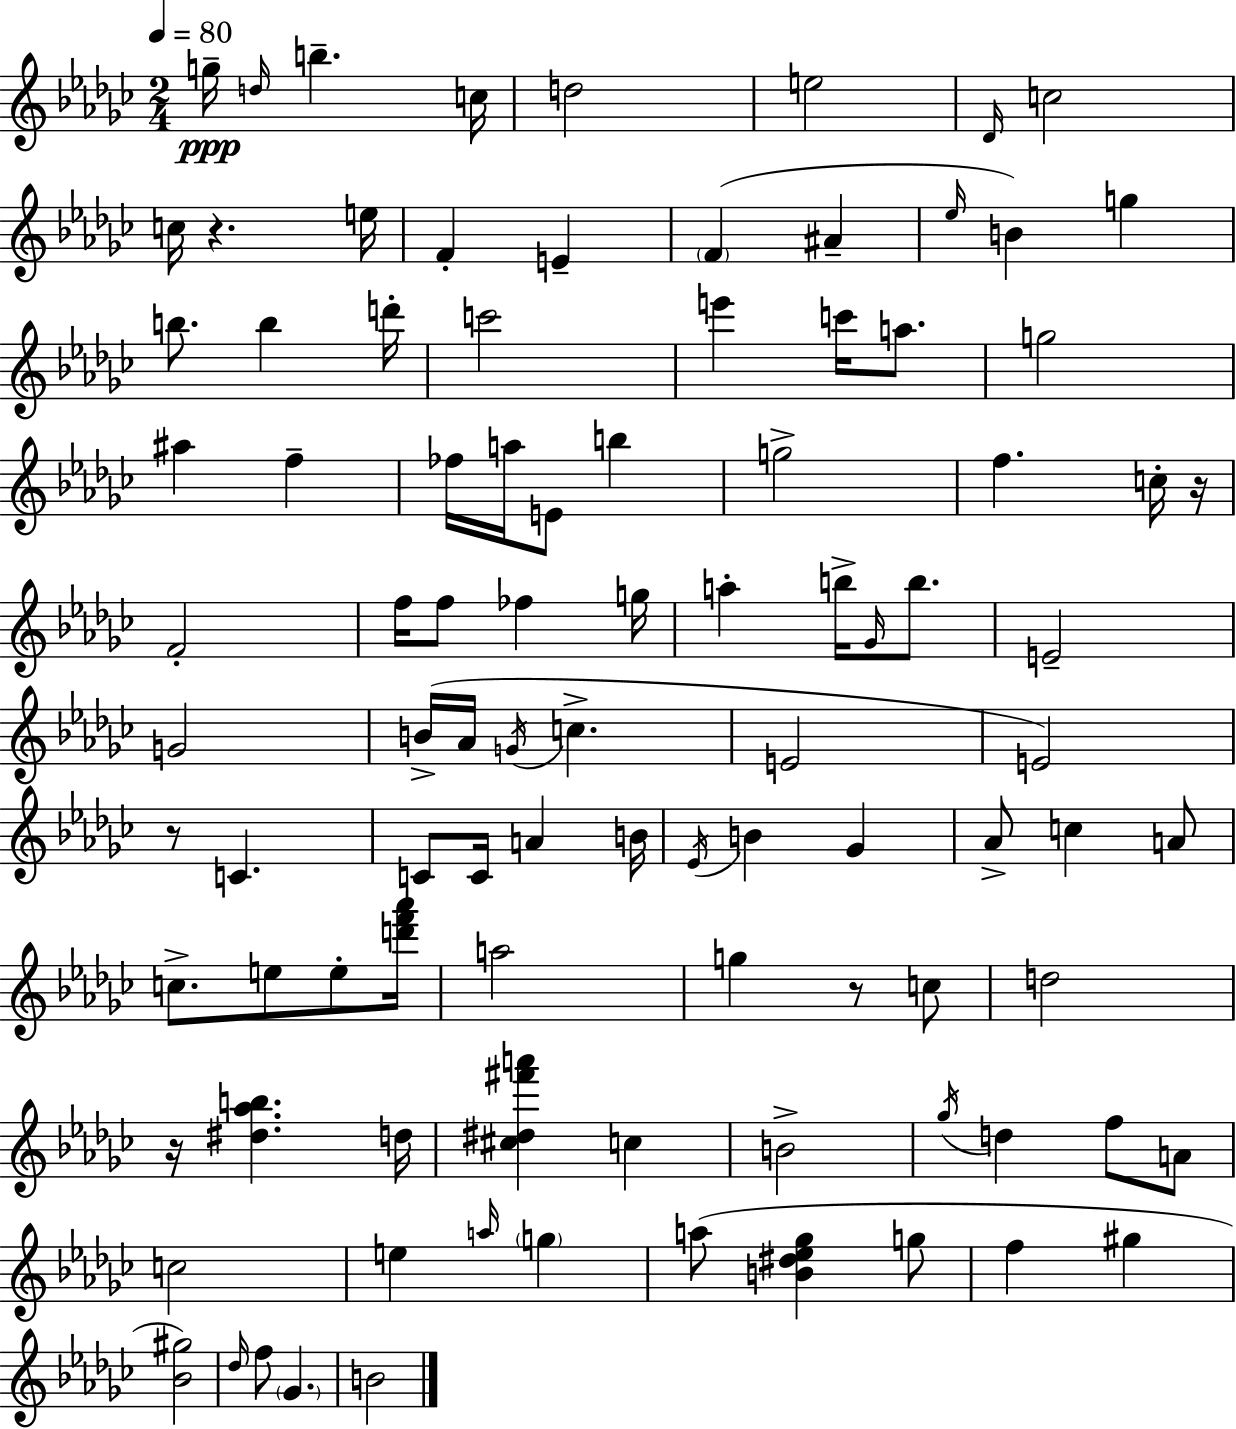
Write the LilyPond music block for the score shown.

{
  \clef treble
  \numericTimeSignature
  \time 2/4
  \key ees \minor
  \tempo 4 = 80
  g''16--\ppp \grace { d''16 } b''4.-- c''16 | d''2 | e''2 | \grace { des'16 } c''2 | \break c''16 r4. e''16 | f'4-. e'4-- | \parenthesize f'4( ais'4-- | \grace { ees''16 } b'4) g''4 | \break b''8. b''4 d'''16-. | c'''2 | e'''4 c'''16 a''8. | g''2 | \break ais''4 f''4-- | fes''16 a''16 e'8 b''4 | g''2-> | f''4. c''16-. r16 | \break f'2-. | f''16 f''8 fes''4 g''16 | a''4-. b''16-> \grace { ges'16 } b''8. | e'2-- | \break g'2 | b'16->( aes'16 \acciaccatura { g'16 } c''4.-> | e'2 | e'2) | \break r8 c'4. | c'8 c'16 a'4 b'16 | \acciaccatura { ees'16 } b'4 ges'4 | aes'8-> c''4 a'8 | \break c''8.-> e''8 e''8-. <d''' f''' aes'''>16 | a''2 | g''4 r8 c''8 | d''2 | \break r16 <dis'' aes'' b''>4. d''16 | <cis'' dis'' fis''' a'''>4 c''4 | b'2-> | \acciaccatura { ges''16 } d''4 f''8 a'8 | \break c''2 | e''4 \grace { a''16 } \parenthesize g''4 | a''8( <b' dis'' ees'' ges''>4 g''8 | f''4 gis''4 | \break <bes' gis''>2) | \grace { des''16 } f''8 \parenthesize ges'4. | b'2 | \bar "|."
}